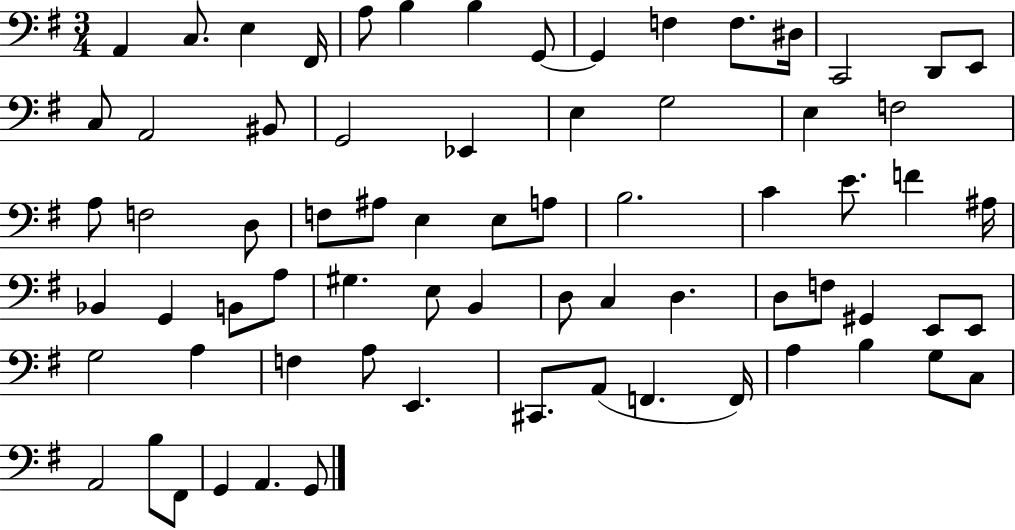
X:1
T:
M:3/4
L:1/8
K:G clef=bass
A,,2 C,3/2 E,2 F,,/2 | A, B,2 B,2 G,,- | G,,2 =F,2 =F,3/2 ^D,/2 | C,,4 D,, E,, |
C, A,,4 ^B,, | G,,4 _E,,2 | E,2 G,4 | E,2 =F,4 |
A, =F,4 D, | =F, ^A, E,2 E, =A, | B,6 | C2 E3/2 =F2 ^A,/2 |
_B,,2 G,,2 =B,, A, | ^G,3 E, B,,2 | D, C,2 D,3 | D, =F, ^G,,2 E,, E,, |
G,4 A,2 | =F,2 A, E,,3 | ^C,,3/2 (A,, =F,,3 =F,,/2) | A,2 B,2 G, C, |
A,,4 B, F,, | G,,2 A,,3 G,, |]